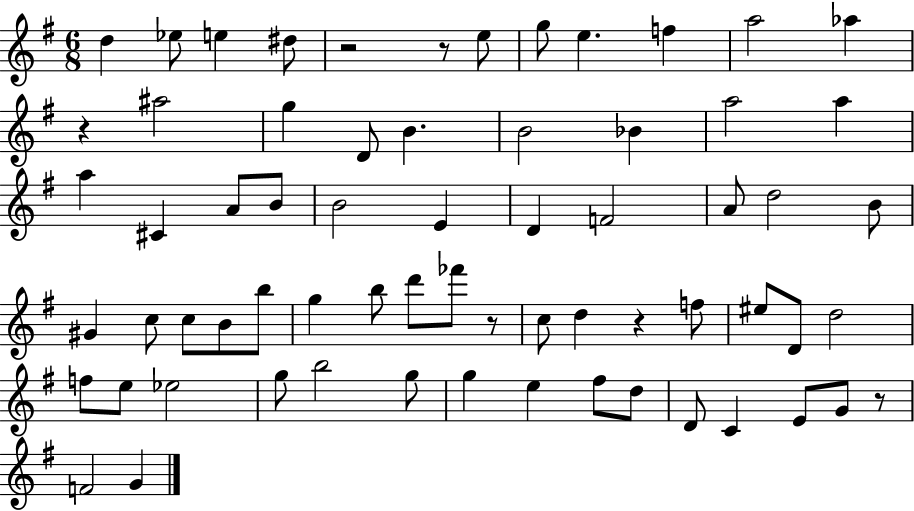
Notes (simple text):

D5/q Eb5/e E5/q D#5/e R/h R/e E5/e G5/e E5/q. F5/q A5/h Ab5/q R/q A#5/h G5/q D4/e B4/q. B4/h Bb4/q A5/h A5/q A5/q C#4/q A4/e B4/e B4/h E4/q D4/q F4/h A4/e D5/h B4/e G#4/q C5/e C5/e B4/e B5/e G5/q B5/e D6/e Fb6/e R/e C5/e D5/q R/q F5/e E#5/e D4/e D5/h F5/e E5/e Eb5/h G5/e B5/h G5/e G5/q E5/q F#5/e D5/e D4/e C4/q E4/e G4/e R/e F4/h G4/q